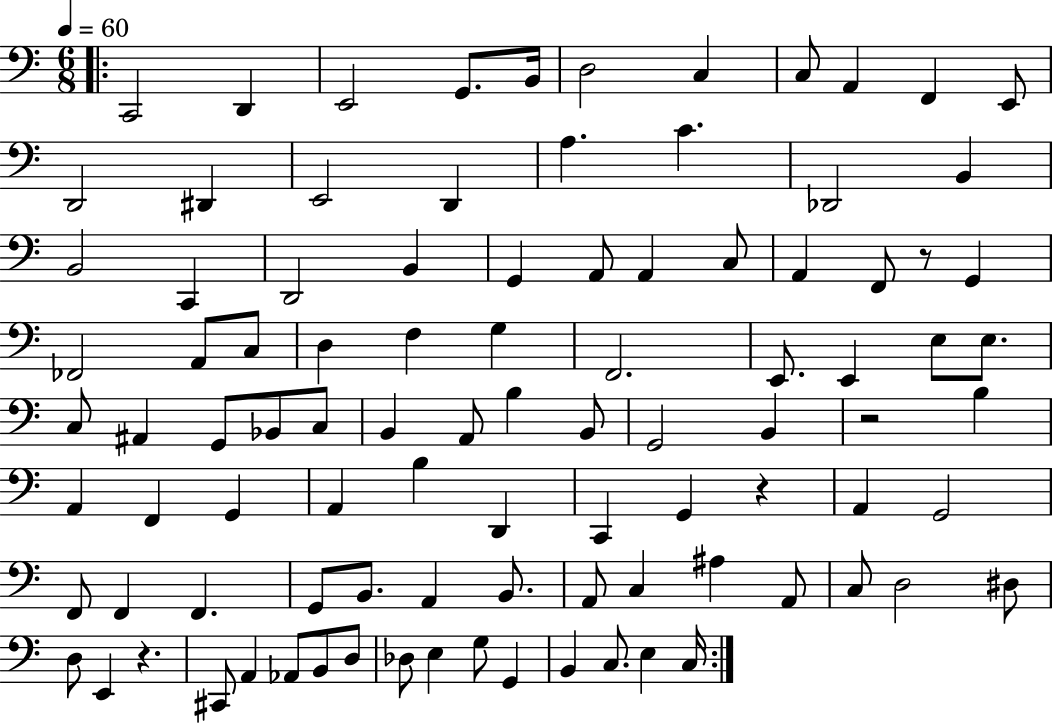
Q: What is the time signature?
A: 6/8